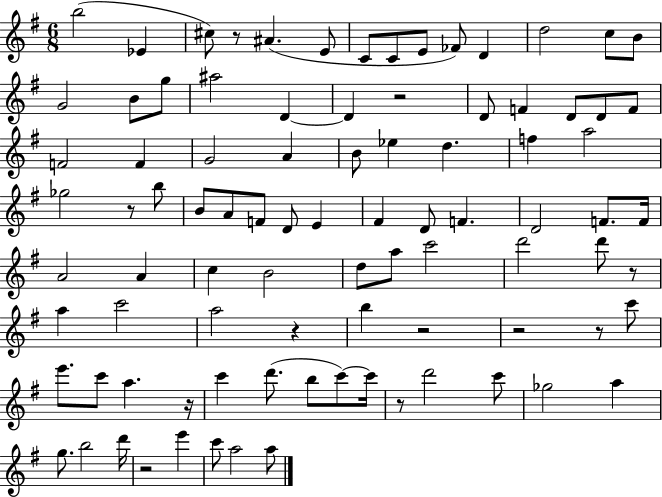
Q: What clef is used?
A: treble